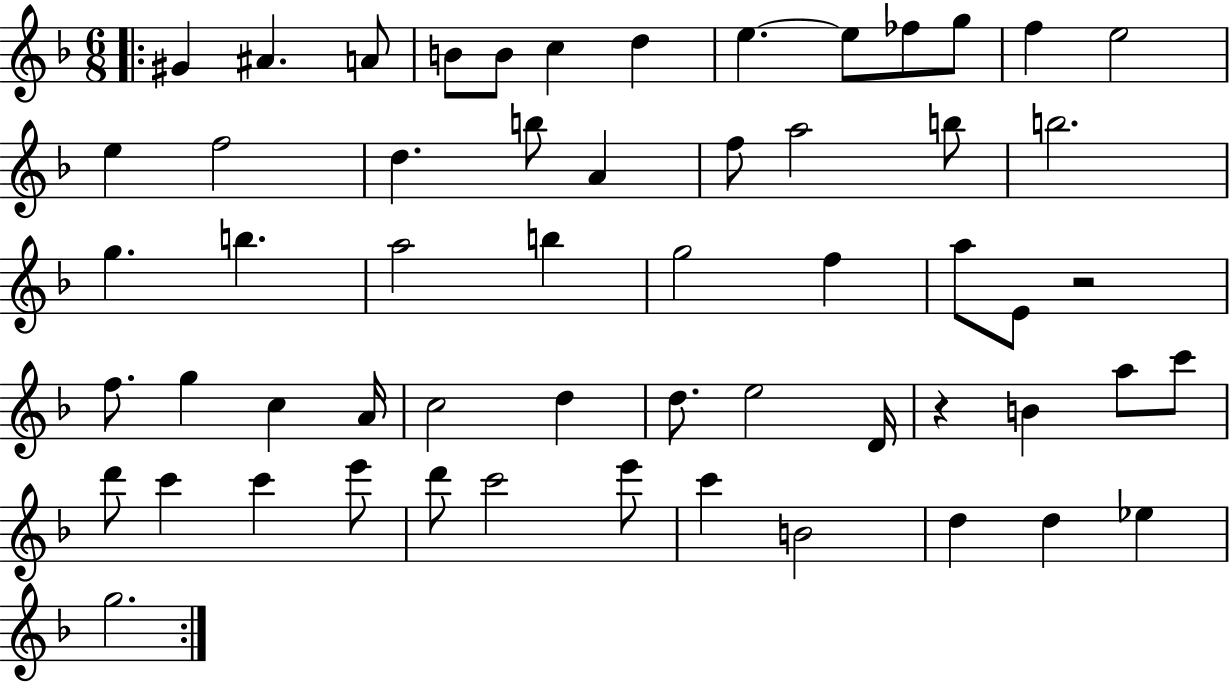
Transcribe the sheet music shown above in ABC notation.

X:1
T:
M:6/8
L:1/8
K:F
|: ^G2 ^A3 =A | =B =B c2 d2 | e3- e _f g | f2 e4 |
e2 f4 | d3 =b A2 | f a4 =b | =b6 |
g3 =b3 | a4 =b2 | g4 f2 | a E z4 |
f3/2 g2 c2 A/2 | c4 d2 | d3/2 e4 D/2 | z2 =B2 a c' |
d' c'2 c'2 e' | d' c'4 e' | c'2 =B4 | d2 d2 _e2 |
g6 :|